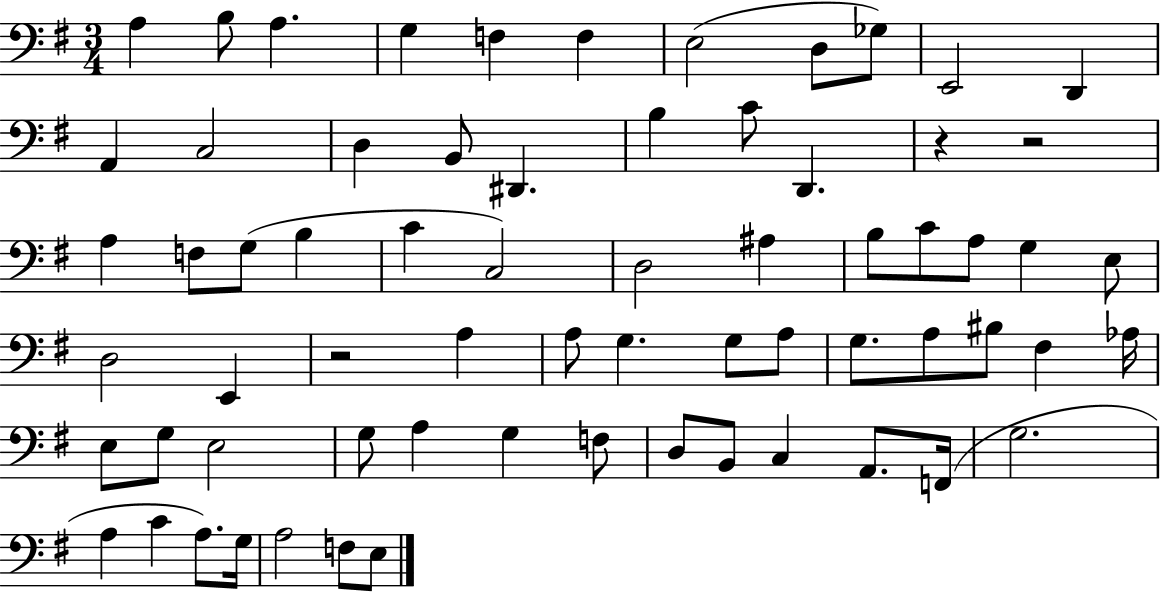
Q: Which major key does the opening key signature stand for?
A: G major